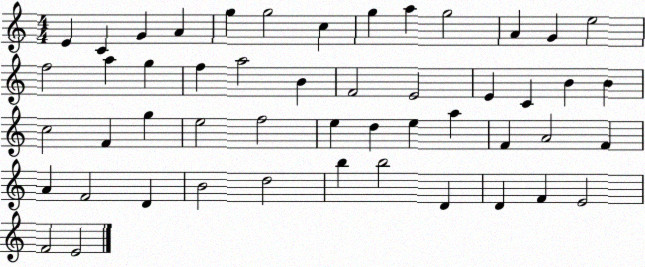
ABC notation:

X:1
T:
M:4/4
L:1/8
K:C
E2 C2 G2 A2 | g2 g4 c2 | g2 a2 g4 | A2 G2 e4 |
f4 a2 g2 | f2 a4 B2 | F4 E4 | E2 C2 B2 B2 |
c4 F2 g2 | e4 f4 | e2 d2 e2 a2 | F2 A4 F2 |
A2 F4 D2 | B4 d4 | b2 b4 D2 | D2 F2 E4 |
F4 E4 |]